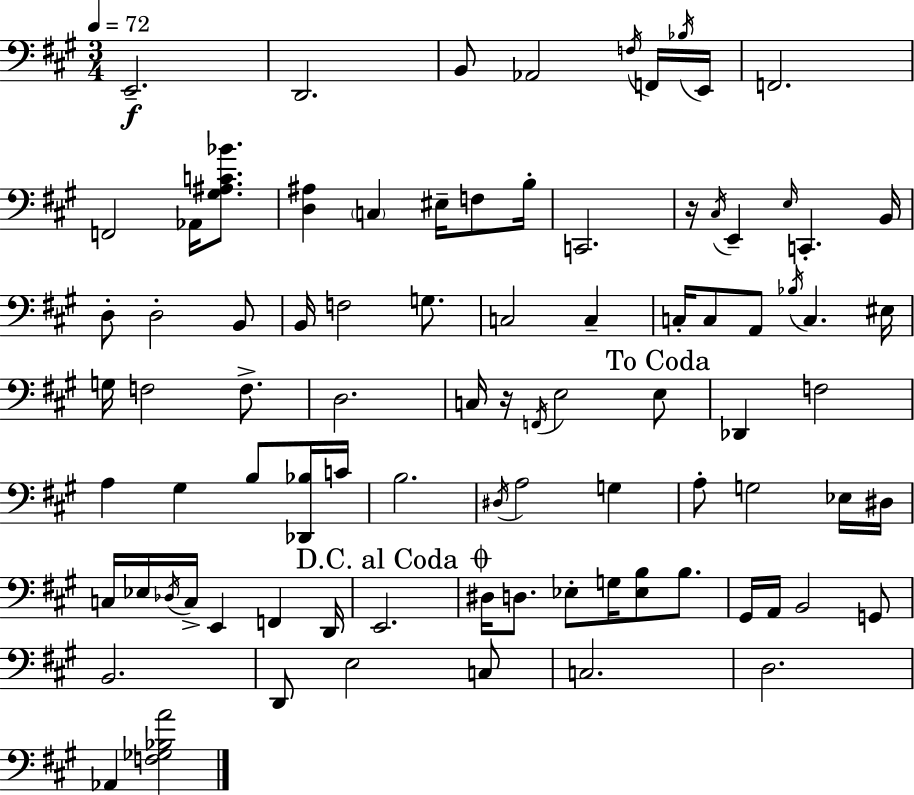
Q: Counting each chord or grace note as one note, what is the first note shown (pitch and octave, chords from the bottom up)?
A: E2